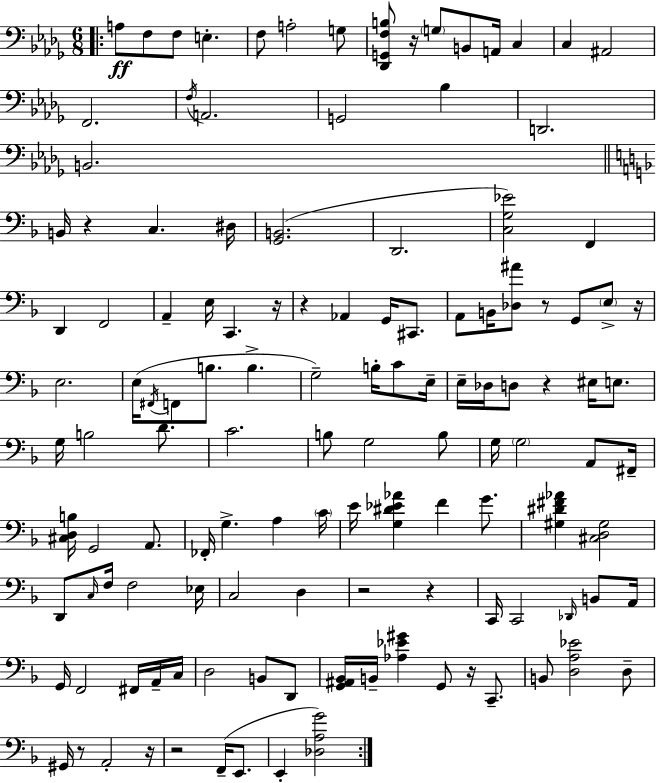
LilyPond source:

{
  \clef bass
  \numericTimeSignature
  \time 6/8
  \key bes \minor
  \repeat volta 2 { \bar ".|:" a8\ff f8 f8 e4.-. | f8 a2-. g8 | <des, g, f b>8 r16 \parenthesize g8 b,8 a,16 c4 | c4 ais,2 | \break f,2. | \acciaccatura { f16 } a,2. | g,2 bes4 | d,2. | \break b,2. | \bar "||" \break \key f \major b,16 r4 c4. dis16 | <g, b,>2.( | d,2. | <c g ees'>2) f,4 | \break d,4 f,2 | a,4-- e16 c,4. r16 | r4 aes,4 g,16 cis,8. | a,8 b,16 <des ais'>8 r8 g,8 \parenthesize e8-> r16 | \break e2. | e16( \acciaccatura { fis,16 } f,8 b8. b4.-> | g2--) b16-. c'8 e16-- | e16-- des16 d8 r4 eis16 e8. | \break g16 b2 d'8. | c'2. | b8 g2 b8 | g16 \parenthesize g2 a,8 fis,16-- | \break <cis d b>16 g,2 a,8. | fes,16-. g4.-> a4 \parenthesize c'16 | e'16 <g dis' ees' aes'>4 f'4 g'8. | <gis dis' fis' aes'>4 <cis d gis>2 | \break d,8 \grace { c16 } f16 f2 ees16 | c2 d4 | r2 r4 | c,16 c,2 \grace { des,16 } b,8 a,16 | \break g,16 f,2 fis,16 a,16-- c16 | d2 b,8 d,8 | <g, ais, bes,>16 b,16-- <aes ees' gis'>4 g,8 r16 c,8.-- | b,8 <d a ees'>2 d8-- | \break gis,16 r8 a,2-. r16 | r2 f,16--( e,8. | e,4-. <des a g'>2) | }
}